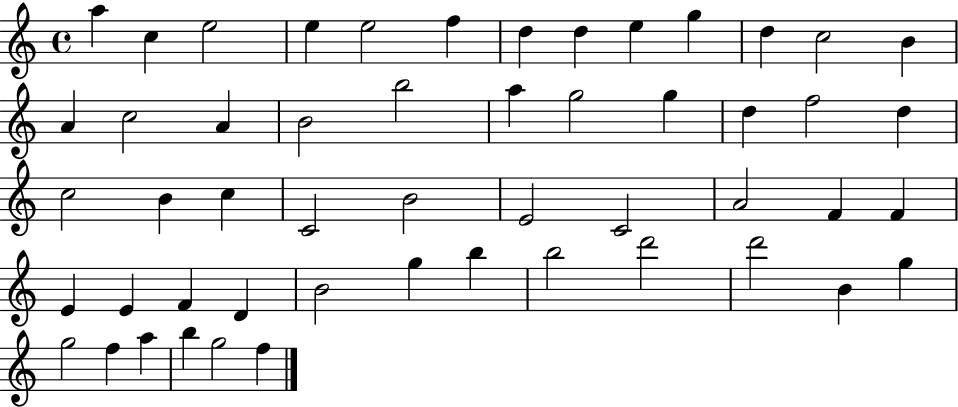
A5/q C5/q E5/h E5/q E5/h F5/q D5/q D5/q E5/q G5/q D5/q C5/h B4/q A4/q C5/h A4/q B4/h B5/h A5/q G5/h G5/q D5/q F5/h D5/q C5/h B4/q C5/q C4/h B4/h E4/h C4/h A4/h F4/q F4/q E4/q E4/q F4/q D4/q B4/h G5/q B5/q B5/h D6/h D6/h B4/q G5/q G5/h F5/q A5/q B5/q G5/h F5/q